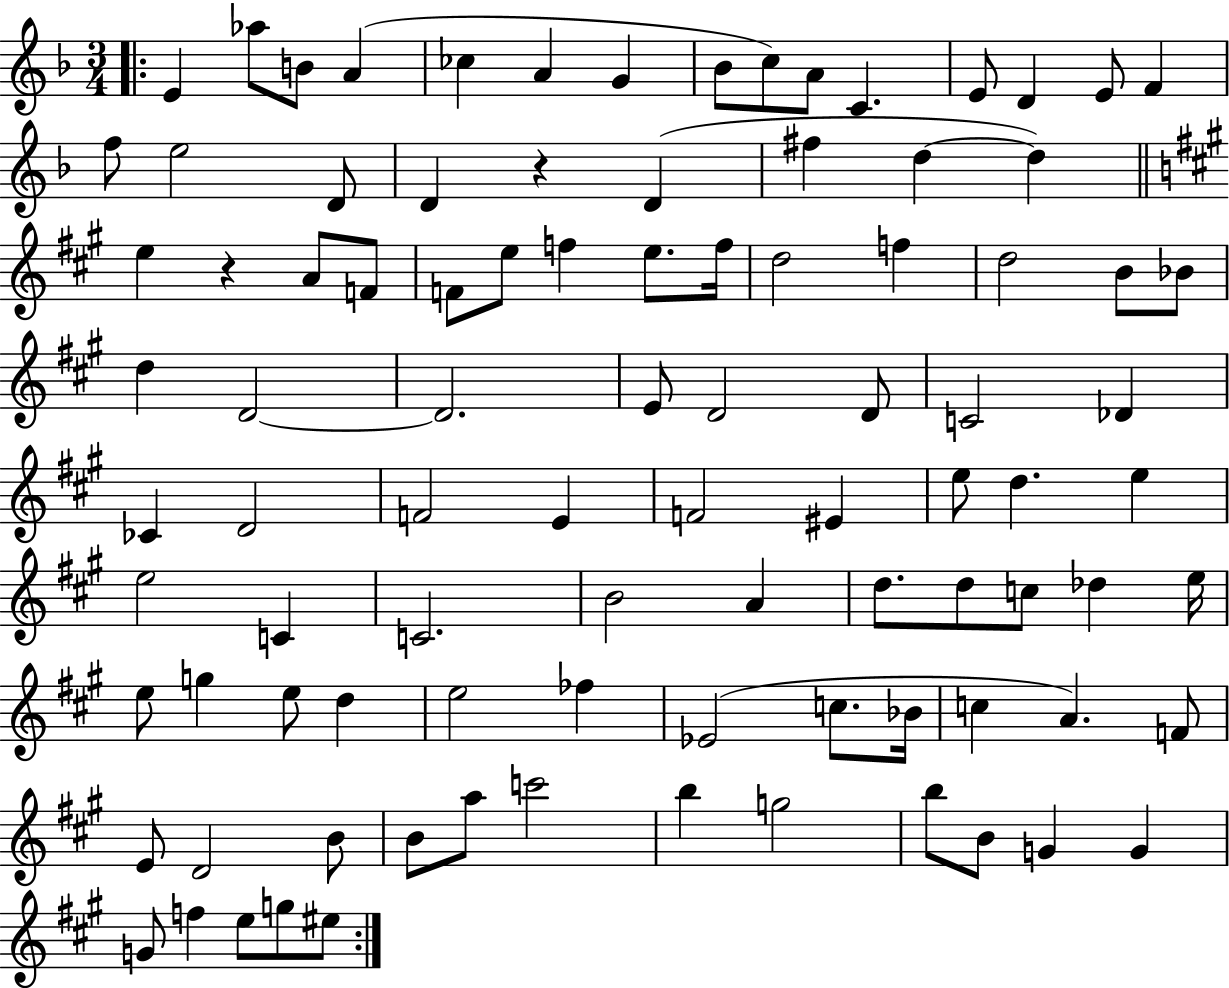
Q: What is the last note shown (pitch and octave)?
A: E#5